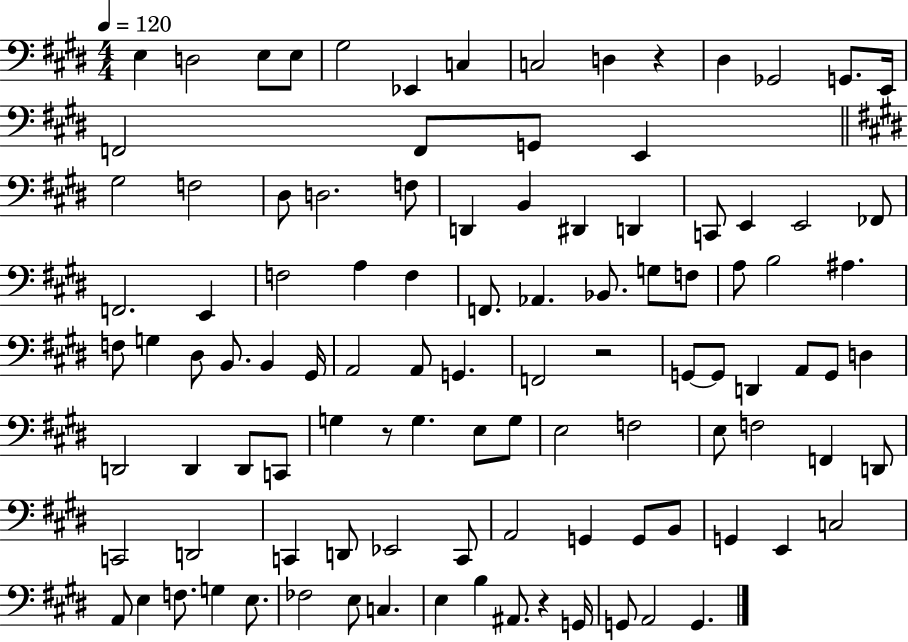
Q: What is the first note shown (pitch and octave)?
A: E3